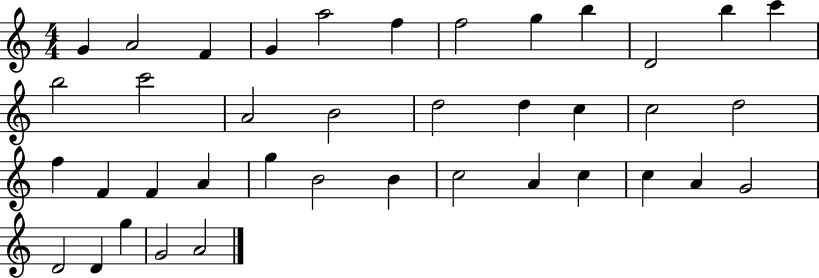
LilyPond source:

{
  \clef treble
  \numericTimeSignature
  \time 4/4
  \key c \major
  g'4 a'2 f'4 | g'4 a''2 f''4 | f''2 g''4 b''4 | d'2 b''4 c'''4 | \break b''2 c'''2 | a'2 b'2 | d''2 d''4 c''4 | c''2 d''2 | \break f''4 f'4 f'4 a'4 | g''4 b'2 b'4 | c''2 a'4 c''4 | c''4 a'4 g'2 | \break d'2 d'4 g''4 | g'2 a'2 | \bar "|."
}